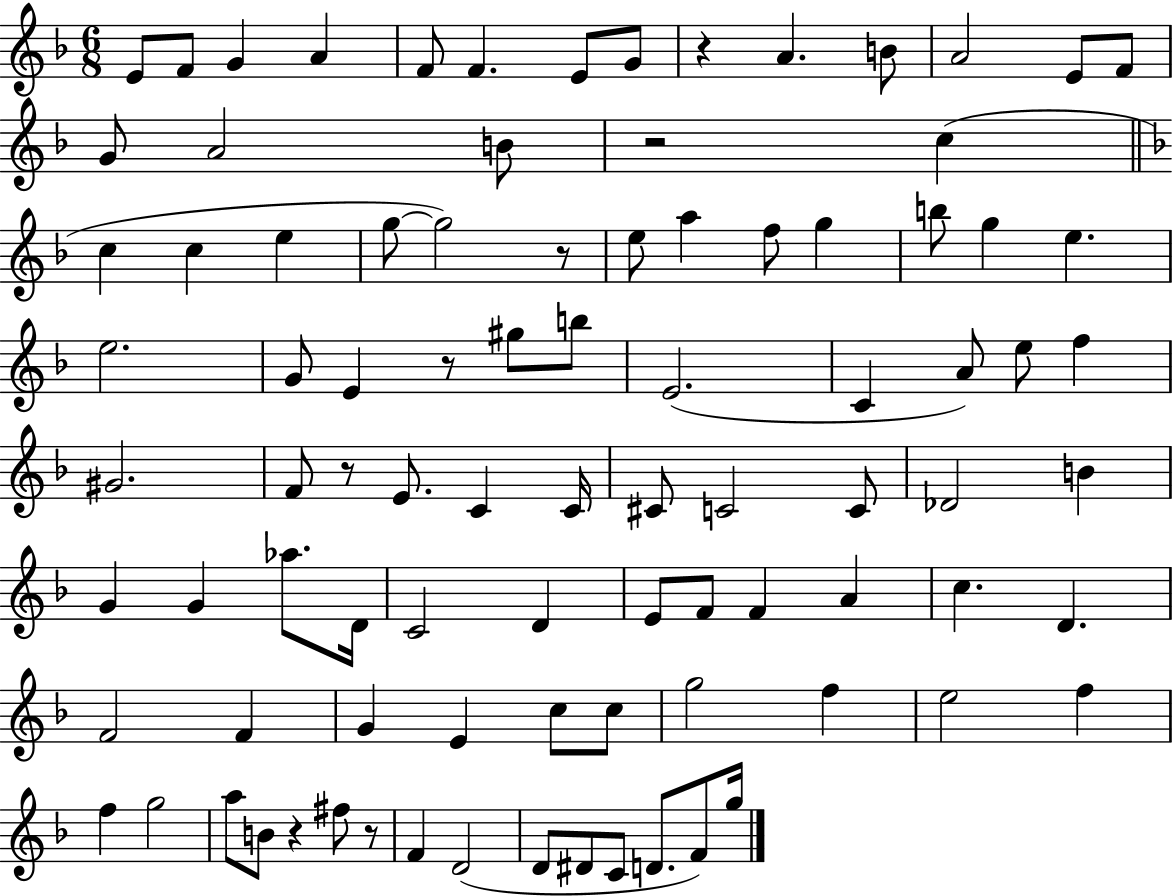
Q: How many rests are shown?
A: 7